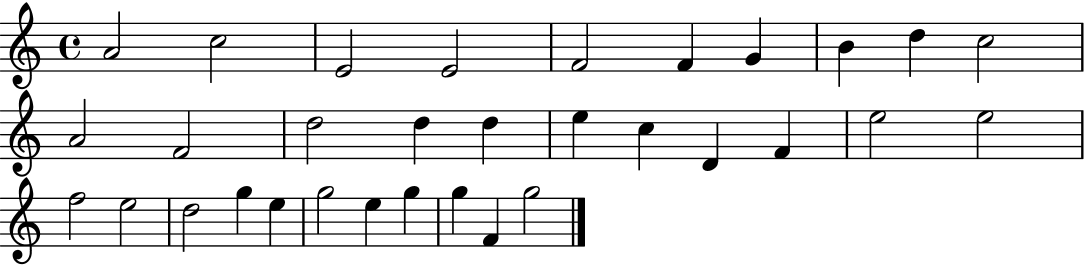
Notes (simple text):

A4/h C5/h E4/h E4/h F4/h F4/q G4/q B4/q D5/q C5/h A4/h F4/h D5/h D5/q D5/q E5/q C5/q D4/q F4/q E5/h E5/h F5/h E5/h D5/h G5/q E5/q G5/h E5/q G5/q G5/q F4/q G5/h